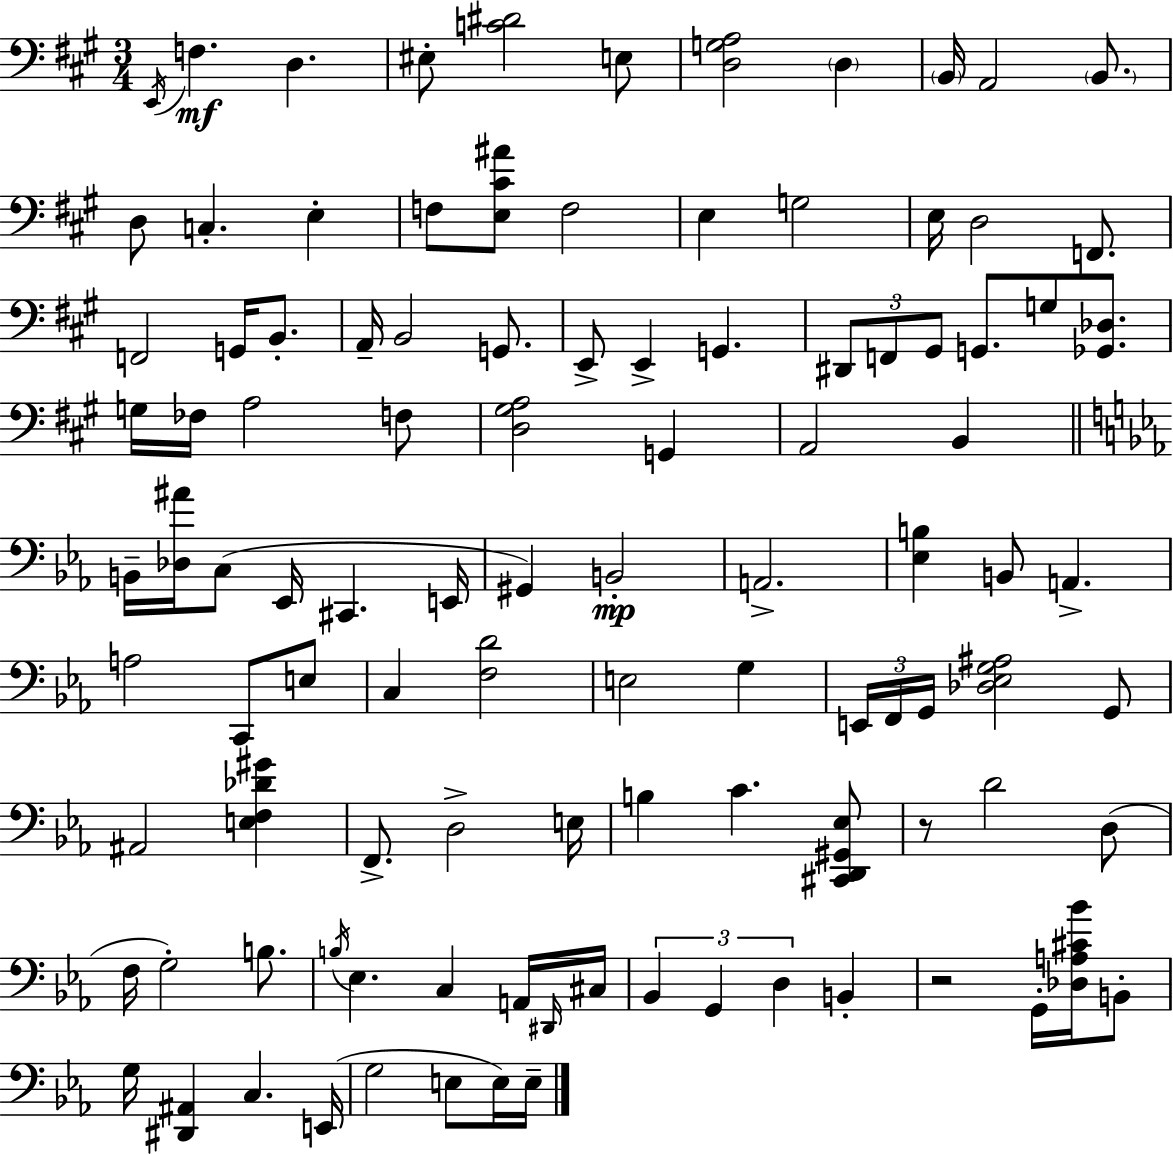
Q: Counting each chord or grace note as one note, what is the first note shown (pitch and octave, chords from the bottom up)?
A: E2